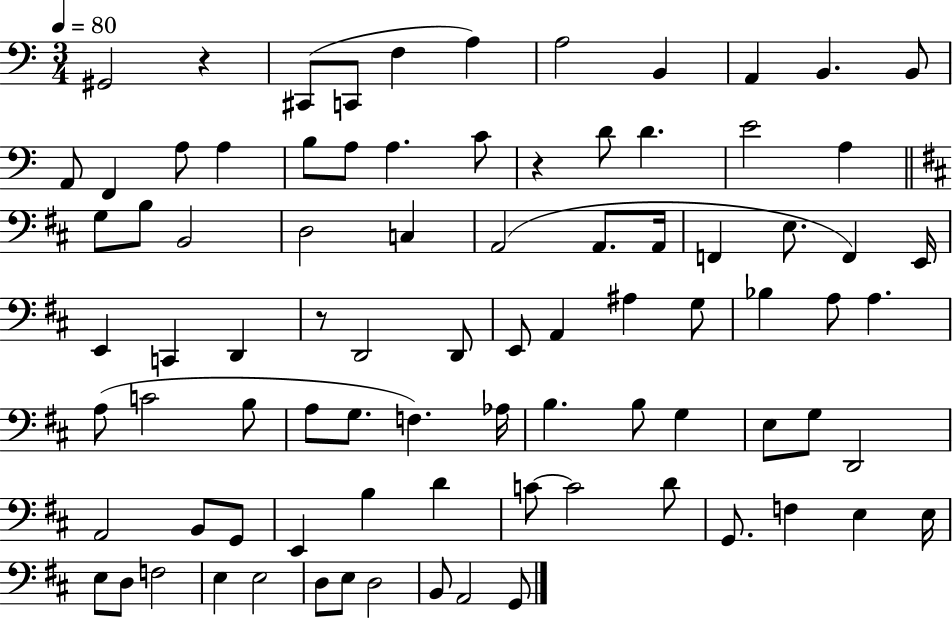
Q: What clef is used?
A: bass